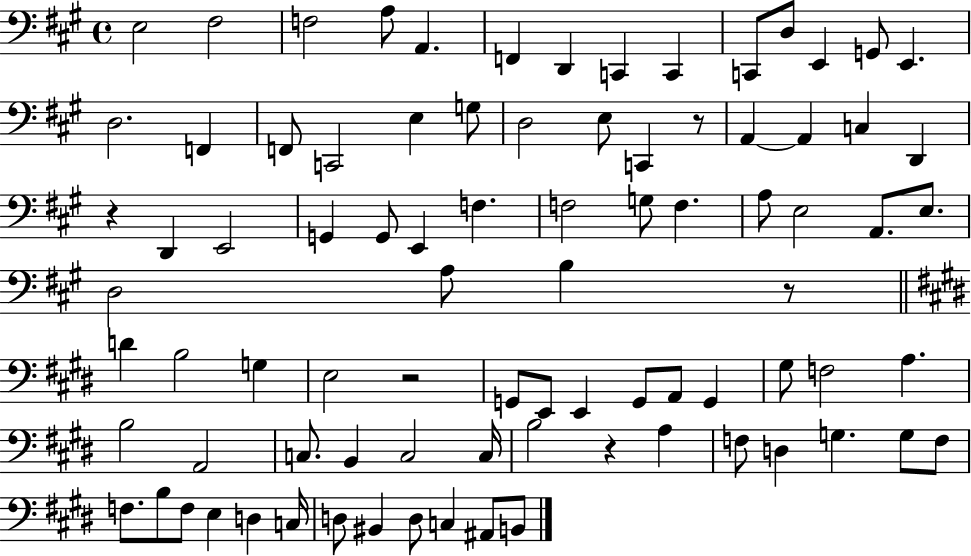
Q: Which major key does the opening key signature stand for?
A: A major